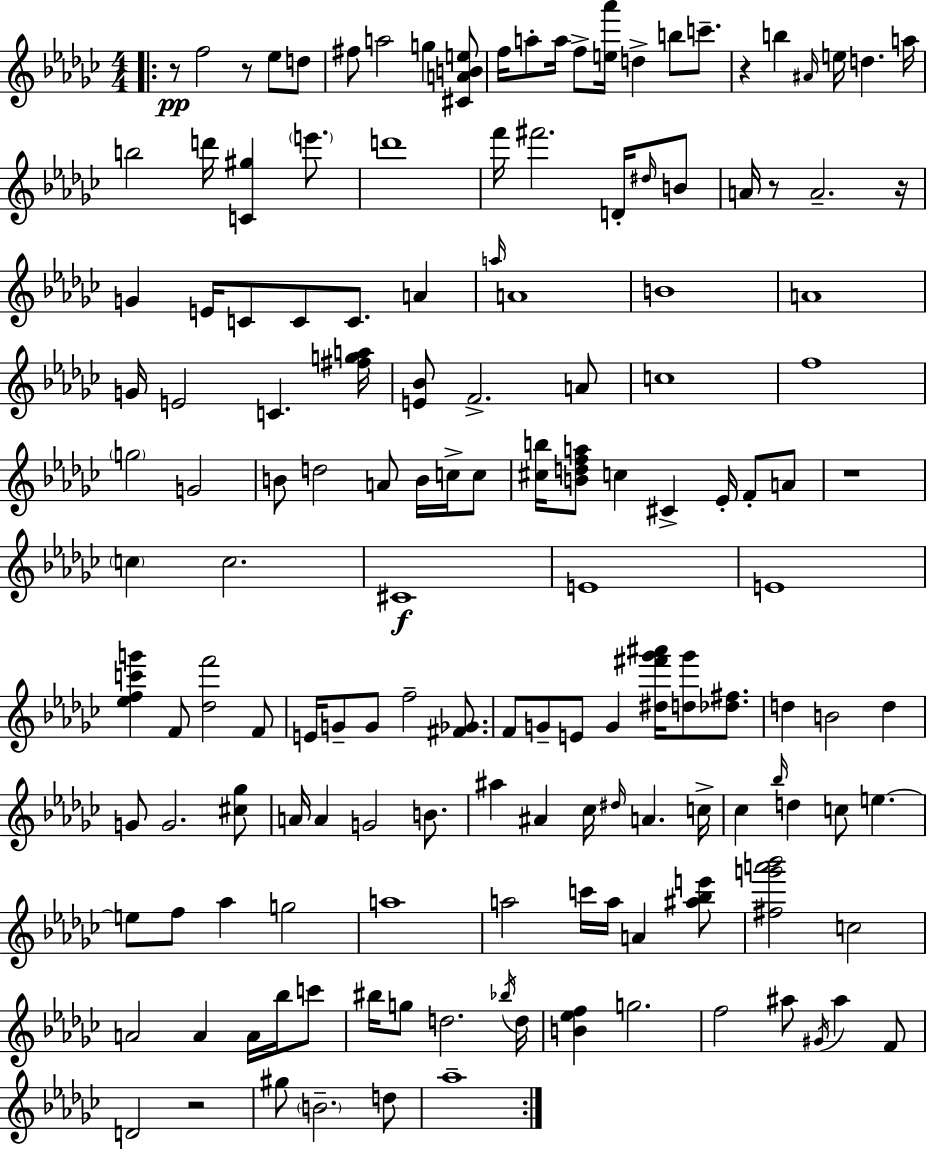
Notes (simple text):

R/e F5/h R/e Eb5/e D5/e F#5/e A5/h G5/q [C#4,A4,B4,E5]/e F5/s A5/e A5/s F5/e [E5,Ab6]/s D5/q B5/e C6/e. R/q B5/q {A#4/s} E5/s D5/q. A5/s B5/h D6/s [C4,G#5]/q E6/e. D6/w F6/s F#6/h. D4/s {D#5/s} B4/e A4/s R/e A4/h. R/s G4/q E4/s C4/e C4/e C4/e. A4/q {A5/s} A4/w B4/w A4/w G4/s E4/h C4/q. [F#5,G5,A5]/s [E4,Bb4]/e F4/h. A4/e C5/w F5/w G5/h G4/h B4/e D5/h A4/e B4/s C5/s C5/e [C#5,B5]/s [B4,D5,F5,A5]/e C5/q C#4/q Eb4/s F4/e A4/e R/w C5/q C5/h. C#4/w E4/w E4/w [Eb5,F5,C6,G6]/q F4/e [Db5,F6]/h F4/e E4/s G4/e G4/e F5/h [F#4,Gb4]/e. F4/e G4/e E4/e G4/q [D#5,F#6,Gb6,A#6]/s [D5,Gb6]/e [Db5,F#5]/e. D5/q B4/h D5/q G4/e G4/h. [C#5,Gb5]/e A4/s A4/q G4/h B4/e. A#5/q A#4/q Cb5/s {D#5/s} A4/q. C5/s Cb5/q {Bb5/s} D5/q C5/e E5/q. E5/e F5/e Ab5/q G5/h A5/w A5/h C6/s A5/s A4/q [A#5,Bb5,E6]/e [F#5,G6,A6,Bb6]/h C5/h A4/h A4/q A4/s Bb5/s C6/e B#5/s G5/e D5/h. {Bb5/s} D5/s [B4,Eb5,F5]/q G5/h. F5/h A#5/e {G#4/s} A#5/q F4/e D4/h R/h G#5/e B4/h. D5/e Ab5/w